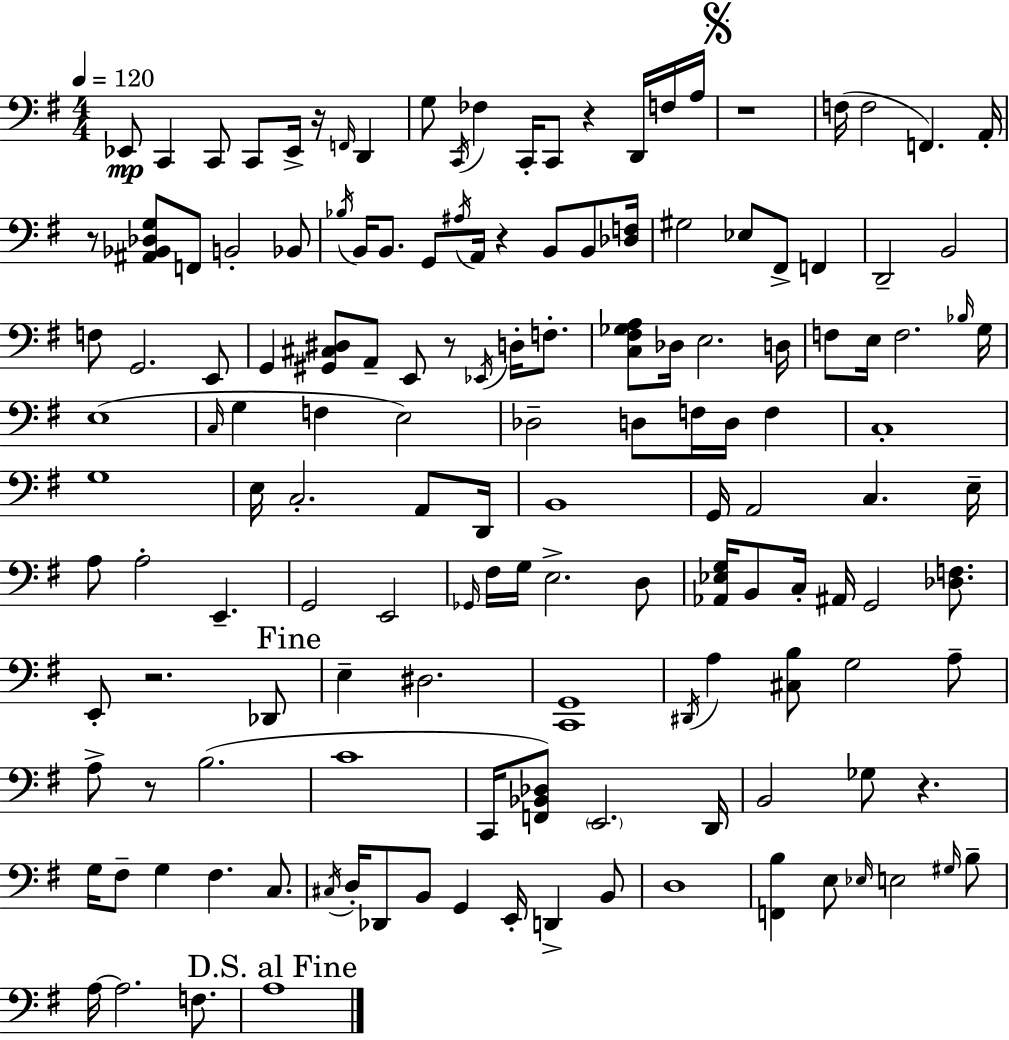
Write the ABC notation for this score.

X:1
T:
M:4/4
L:1/8
Q:1/4=120
K:Em clef=bass
!mp!_E,, C,,2 C,, C,, !accent!_E,,/2 z/2 {=F,,/2} D,,2 | G, {/C,,/2} _F,2 .C,,/2 C,, z2 D,,/2 =F,/2 A,/2 !segno!| z8 | (=F,/2 =F,4 =F,,3) .A,,/2 |
z [^A,,_B,,_D,G,] =F,, .=B,,4 _B,, | {/_B,/2} =B,,/2 =B,,3/2 G,, {/^A,/2} =A,,/2 z2 =B,, =B,, [_D,=F,]/2 | ^G,4 _E, !accent!F,, =F,,2 | !tenuto!D,,4 B,,4 |
=F, G,,6 E,, | G,,2 [^G,,^C,^D,] !tenuto!A,, E,, z {/_E,,/2} .=D,/2 .=F,3/2 | [C,F,_G,A,] _D,/2 E,6 =D,/2 | =F, E,/2 =F,6 {_B,/2} G,/2 |
(E,8 | {C,/2} G,2 =F,2 E,4) | !tenuto!_D,4 =D, =F,/2 =D,/2 =F,2 | .C,8 |
G,8 | E,/2 .C,6 A,, D,,/2 | B,,8 | G,,/2 A,,4 C,3 !tenuto!E,/2 |
A, .A,4 !tenuto!E,,3 | G,,4 E,,4 | {_G,,/2} F,/2 =G,/2 !accent!E,6 D, | [_A,,_E,G,]/2 B,, .C,/2 ^A,,/2 G,,4 [_D,=F,]3/2 |
.E,, z6 _D,, "^Fine"| !tenuto!E,2 ^D,6 | [C,,G,,]8 | {/^D,,/2} A,2 [^C,B,] G,4 !tenuto!A, |
!accent!A, z (B,6 | C8 | C,,/2 [=F,,_B,,_D,]) E,,6 =D,,/2 | B,,4 _G, z3 |
G,/2 !tenuto!F, G,2 F,3 C,3/2 | {/^C,/2} .D,/2 _D,, B,, G,,2 .E,,/2 !accent!=D,,2 B,, | D,8 | [=F,,B,]2 E, {_E,/2} =E,4 {^G,/2} !tenuto!B, |
A,/2- A,6 =F,3/2 | A,8 "^D.S. al Fine"|]